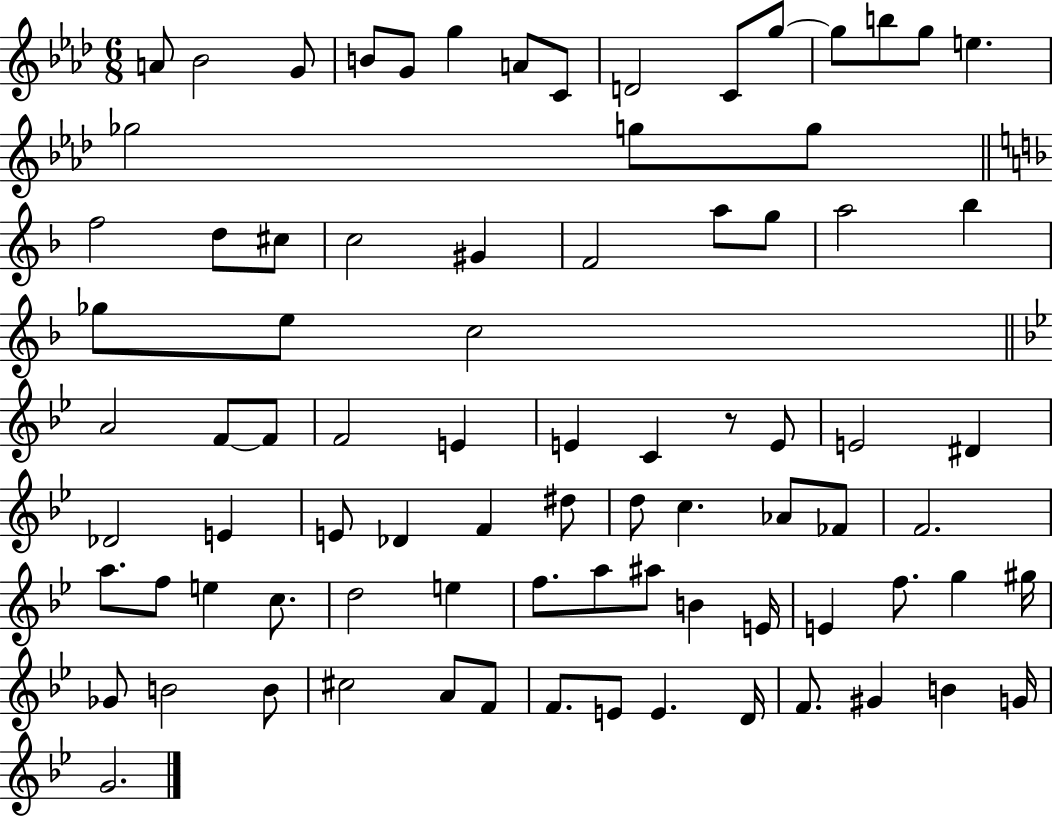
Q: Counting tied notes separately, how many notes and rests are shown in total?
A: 83